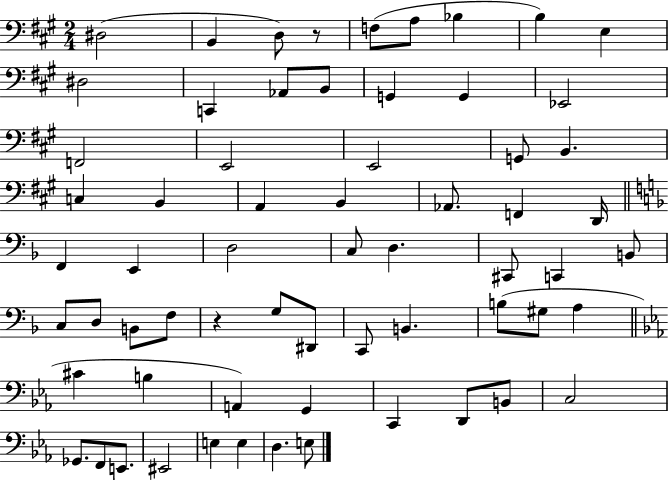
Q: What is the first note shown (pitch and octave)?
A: D#3